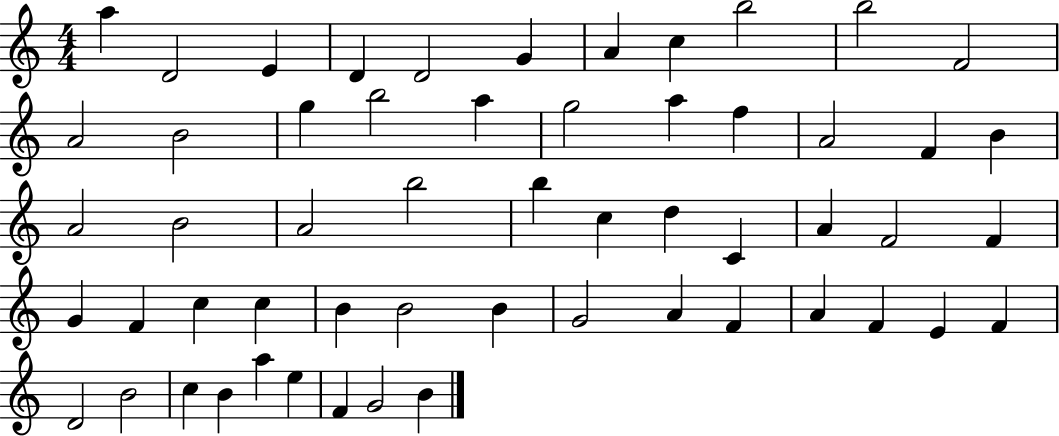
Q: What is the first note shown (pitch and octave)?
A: A5